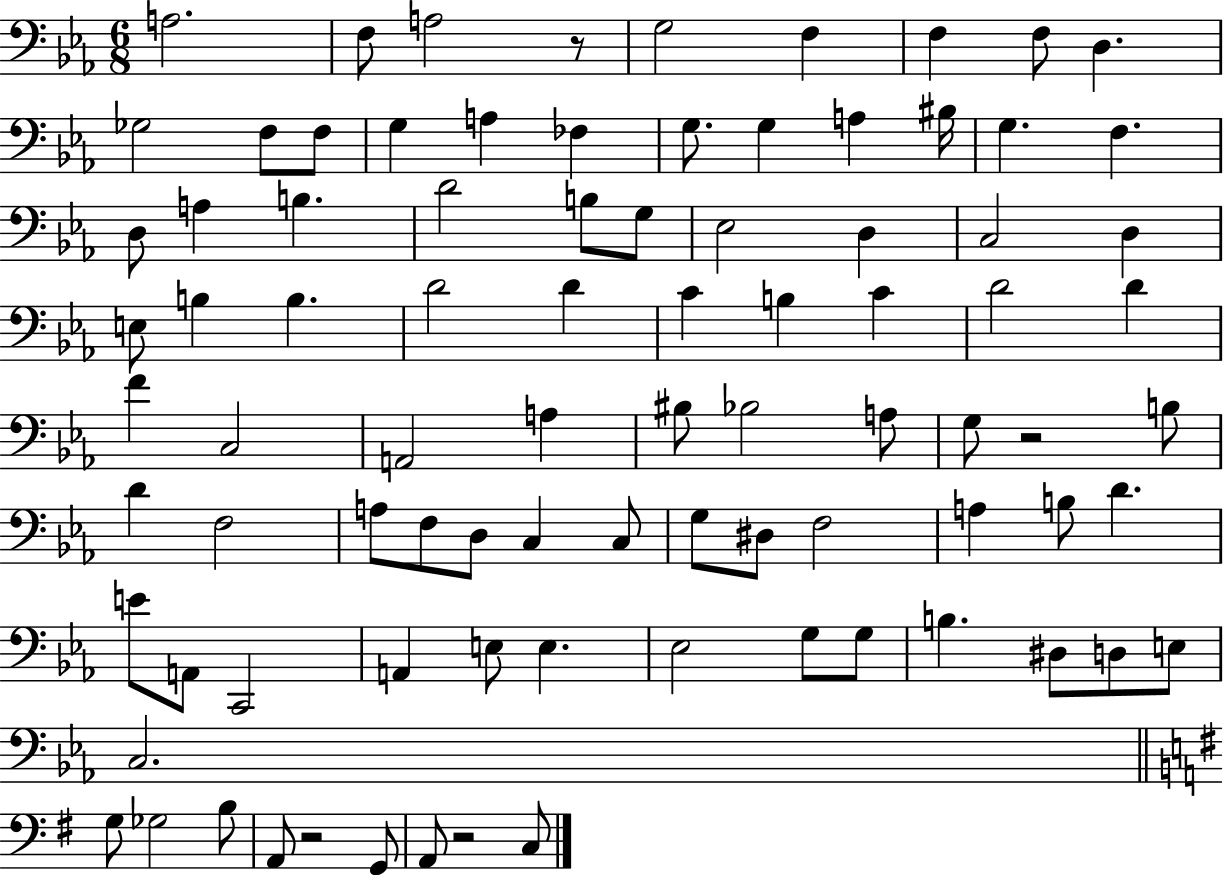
A3/h. F3/e A3/h R/e G3/h F3/q F3/q F3/e D3/q. Gb3/h F3/e F3/e G3/q A3/q Fb3/q G3/e. G3/q A3/q B#3/s G3/q. F3/q. D3/e A3/q B3/q. D4/h B3/e G3/e Eb3/h D3/q C3/h D3/q E3/e B3/q B3/q. D4/h D4/q C4/q B3/q C4/q D4/h D4/q F4/q C3/h A2/h A3/q B#3/e Bb3/h A3/e G3/e R/h B3/e D4/q F3/h A3/e F3/e D3/e C3/q C3/e G3/e D#3/e F3/h A3/q B3/e D4/q. E4/e A2/e C2/h A2/q E3/e E3/q. Eb3/h G3/e G3/e B3/q. D#3/e D3/e E3/e C3/h. G3/e Gb3/h B3/e A2/e R/h G2/e A2/e R/h C3/e